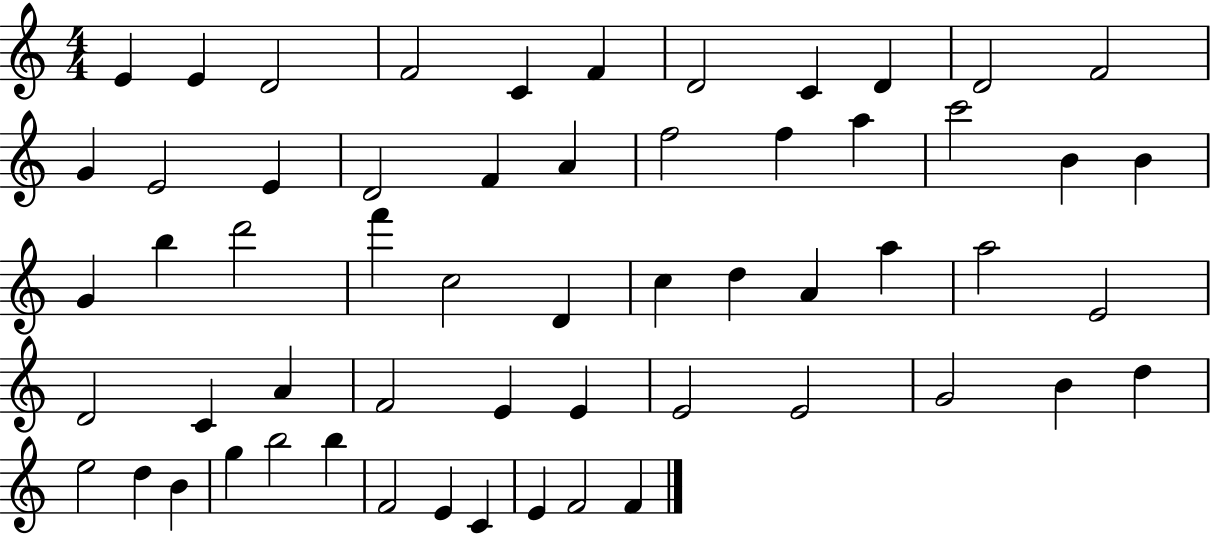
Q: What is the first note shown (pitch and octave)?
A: E4